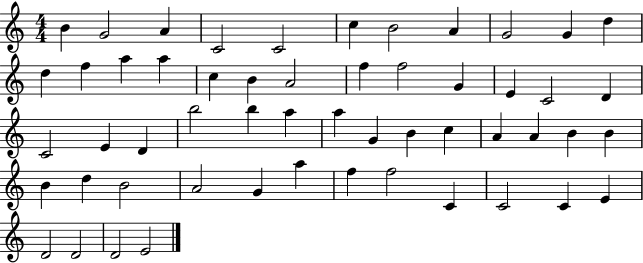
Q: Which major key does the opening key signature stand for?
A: C major